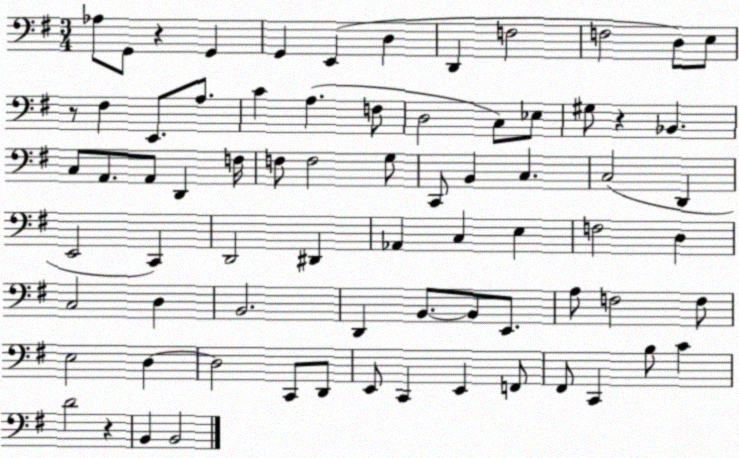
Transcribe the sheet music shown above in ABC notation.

X:1
T:
M:3/4
L:1/8
K:G clef=bass
_A, G,, z2 G,,2 | G,,2 (E,,2 D,2 | D,,2 =F,4 | =F,4 D,) E, |
z F,2 E,,3/2 A,3/2 | C2 (A,3 =F, | D,4 C,) _E, | ^G, z2 _B,,3 |
C, A,,3/2 A,, D,,2 =F,/2 | =F, =F,4 G, | C,, B,,2 C,3 | (C,4 D,,2 |
E,,4 C,,2) | D,,4 ^D,,2 | _A,,2 C,2 E,2 | =F,4 D,2 |
C,4 D,2 | B,,6 | D,,2 B,,3/2- B,, E,,3/2 | A, =F,4 =F, |
E,4 D,2- | D,4 C,, D,, | E,, C,,2 E,,2 =F,, | F,, C,,2 B, C2 |
D4 z2 | B,,2 B,,4 |]